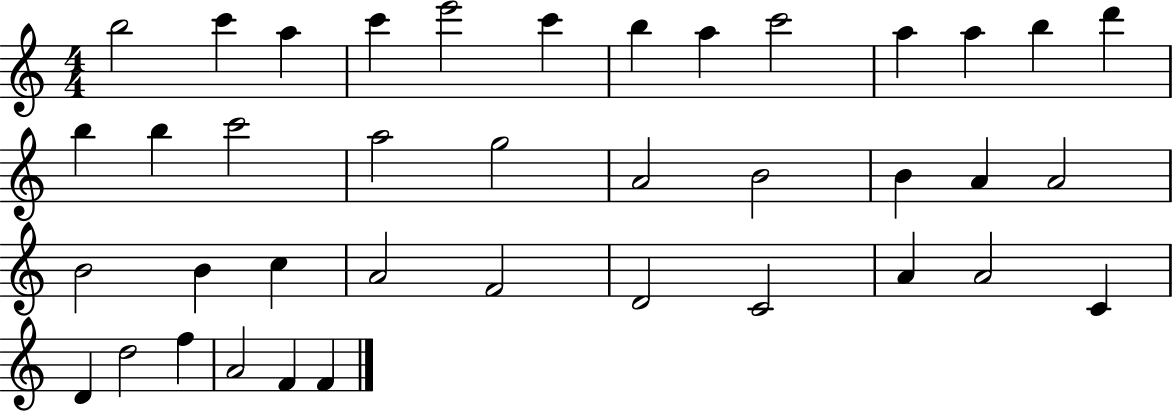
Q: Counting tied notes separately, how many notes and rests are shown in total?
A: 39